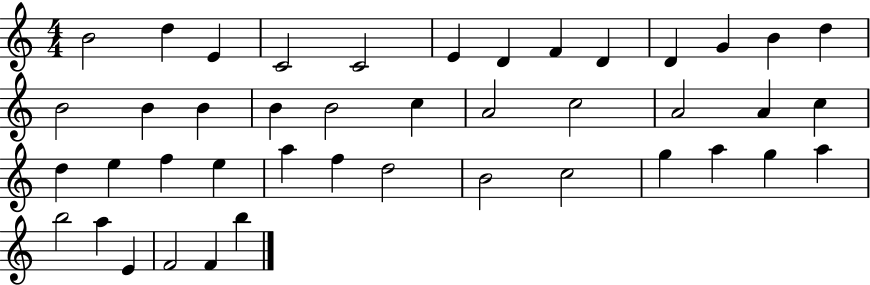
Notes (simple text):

B4/h D5/q E4/q C4/h C4/h E4/q D4/q F4/q D4/q D4/q G4/q B4/q D5/q B4/h B4/q B4/q B4/q B4/h C5/q A4/h C5/h A4/h A4/q C5/q D5/q E5/q F5/q E5/q A5/q F5/q D5/h B4/h C5/h G5/q A5/q G5/q A5/q B5/h A5/q E4/q F4/h F4/q B5/q